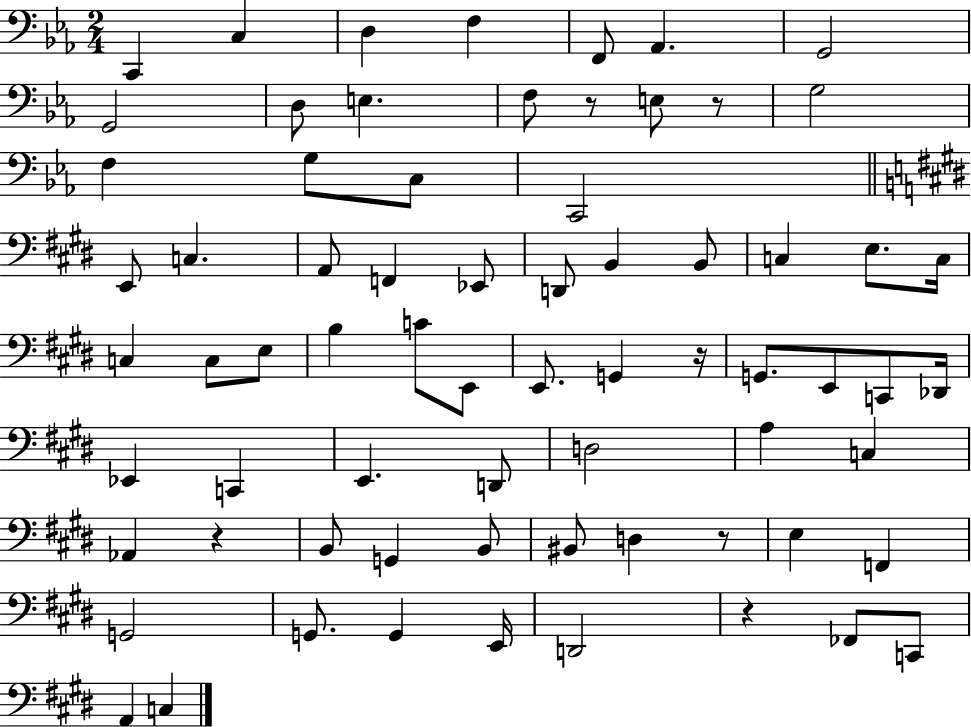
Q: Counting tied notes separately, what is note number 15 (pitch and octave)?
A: G3